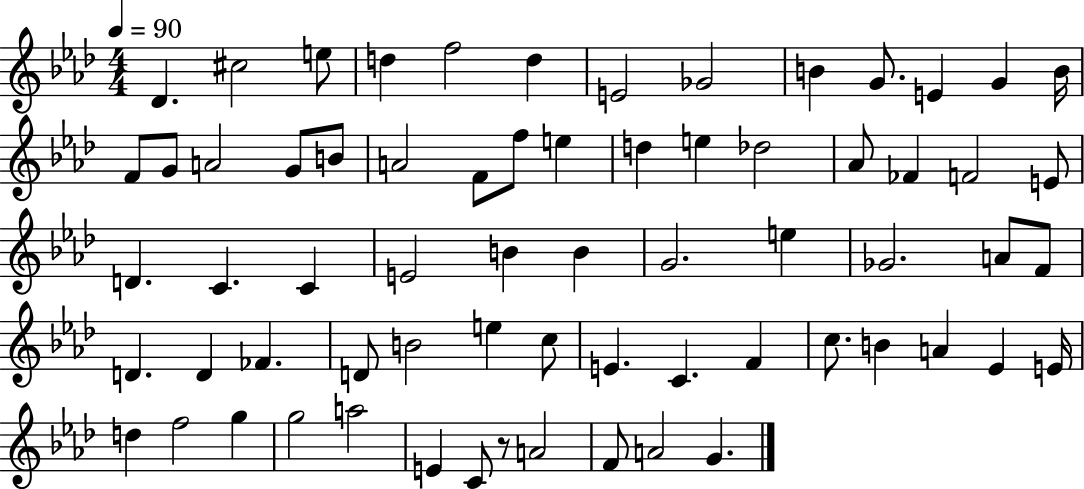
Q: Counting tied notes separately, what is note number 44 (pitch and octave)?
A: D4